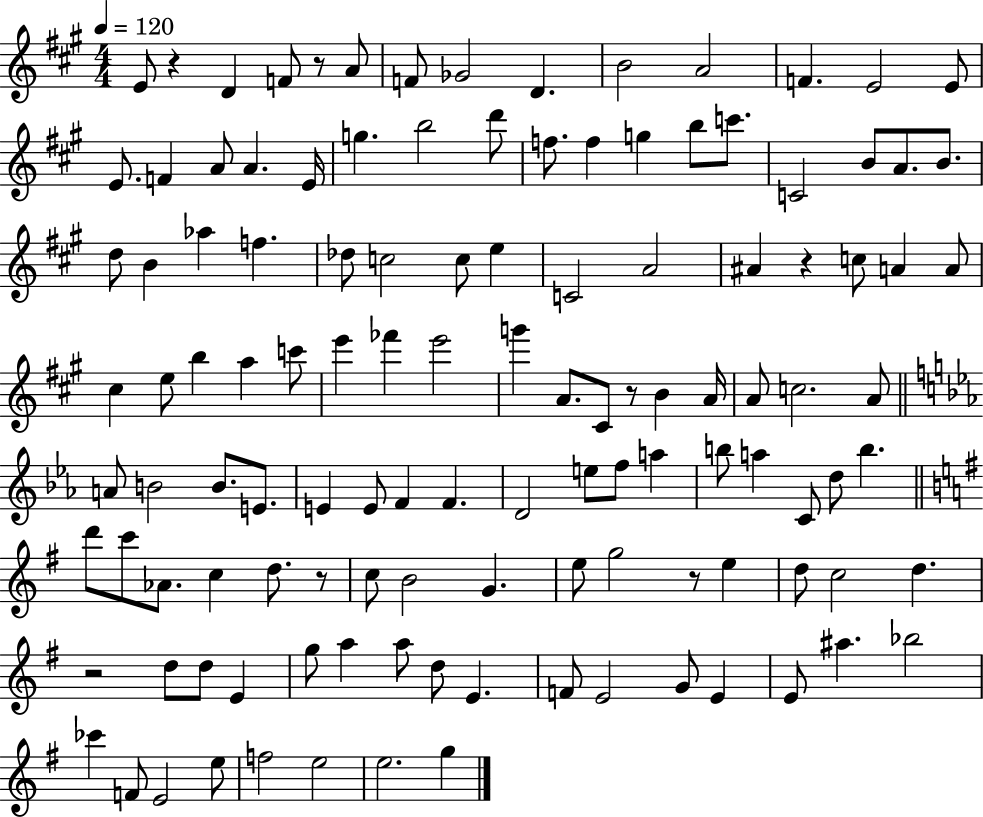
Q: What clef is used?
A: treble